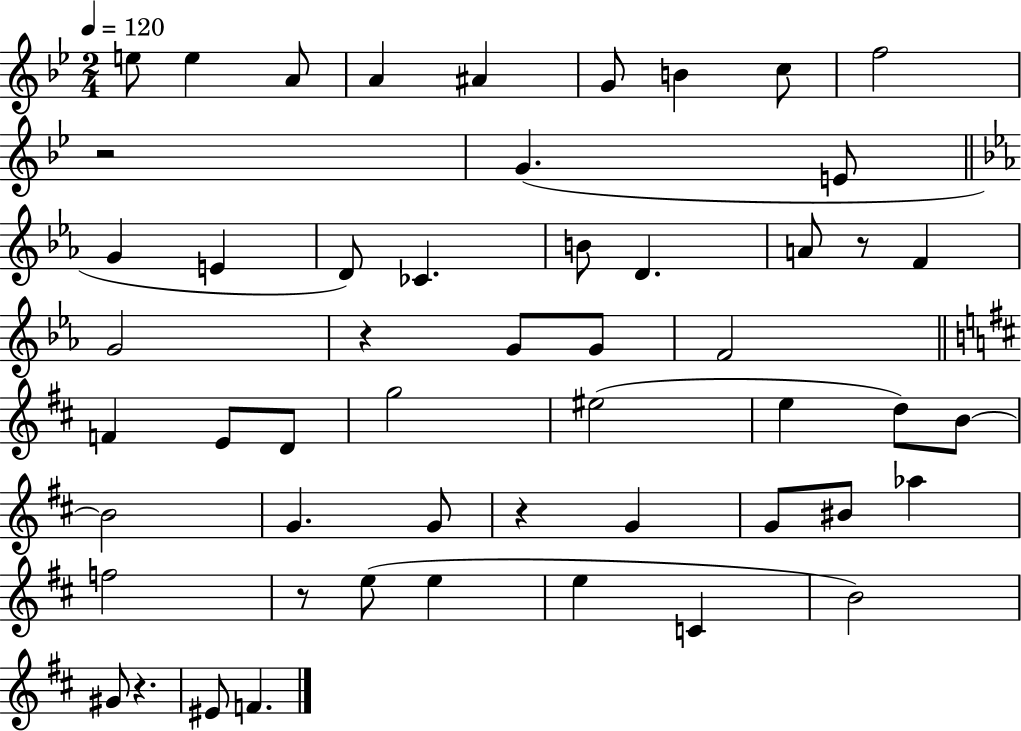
X:1
T:
M:2/4
L:1/8
Q:1/4=120
K:Bb
=e =e2 A | A2 ^A2 | G =B2 c | f4 |
z4 | (G3 =E ||
K:Eb
G2 =E2 | D) _C3 | =B D3 | =A z F2 |
G4 | z2 G G | F4 ||
K:D
=F2 E D | g4 | (^e4 | e2 d) B- |
B4 | G3 G | z2 G2 | G ^B _a2 |
=f4 | z (e e2 | e2 =C2 | B4) |
^G z3 | ^E =F3 |]